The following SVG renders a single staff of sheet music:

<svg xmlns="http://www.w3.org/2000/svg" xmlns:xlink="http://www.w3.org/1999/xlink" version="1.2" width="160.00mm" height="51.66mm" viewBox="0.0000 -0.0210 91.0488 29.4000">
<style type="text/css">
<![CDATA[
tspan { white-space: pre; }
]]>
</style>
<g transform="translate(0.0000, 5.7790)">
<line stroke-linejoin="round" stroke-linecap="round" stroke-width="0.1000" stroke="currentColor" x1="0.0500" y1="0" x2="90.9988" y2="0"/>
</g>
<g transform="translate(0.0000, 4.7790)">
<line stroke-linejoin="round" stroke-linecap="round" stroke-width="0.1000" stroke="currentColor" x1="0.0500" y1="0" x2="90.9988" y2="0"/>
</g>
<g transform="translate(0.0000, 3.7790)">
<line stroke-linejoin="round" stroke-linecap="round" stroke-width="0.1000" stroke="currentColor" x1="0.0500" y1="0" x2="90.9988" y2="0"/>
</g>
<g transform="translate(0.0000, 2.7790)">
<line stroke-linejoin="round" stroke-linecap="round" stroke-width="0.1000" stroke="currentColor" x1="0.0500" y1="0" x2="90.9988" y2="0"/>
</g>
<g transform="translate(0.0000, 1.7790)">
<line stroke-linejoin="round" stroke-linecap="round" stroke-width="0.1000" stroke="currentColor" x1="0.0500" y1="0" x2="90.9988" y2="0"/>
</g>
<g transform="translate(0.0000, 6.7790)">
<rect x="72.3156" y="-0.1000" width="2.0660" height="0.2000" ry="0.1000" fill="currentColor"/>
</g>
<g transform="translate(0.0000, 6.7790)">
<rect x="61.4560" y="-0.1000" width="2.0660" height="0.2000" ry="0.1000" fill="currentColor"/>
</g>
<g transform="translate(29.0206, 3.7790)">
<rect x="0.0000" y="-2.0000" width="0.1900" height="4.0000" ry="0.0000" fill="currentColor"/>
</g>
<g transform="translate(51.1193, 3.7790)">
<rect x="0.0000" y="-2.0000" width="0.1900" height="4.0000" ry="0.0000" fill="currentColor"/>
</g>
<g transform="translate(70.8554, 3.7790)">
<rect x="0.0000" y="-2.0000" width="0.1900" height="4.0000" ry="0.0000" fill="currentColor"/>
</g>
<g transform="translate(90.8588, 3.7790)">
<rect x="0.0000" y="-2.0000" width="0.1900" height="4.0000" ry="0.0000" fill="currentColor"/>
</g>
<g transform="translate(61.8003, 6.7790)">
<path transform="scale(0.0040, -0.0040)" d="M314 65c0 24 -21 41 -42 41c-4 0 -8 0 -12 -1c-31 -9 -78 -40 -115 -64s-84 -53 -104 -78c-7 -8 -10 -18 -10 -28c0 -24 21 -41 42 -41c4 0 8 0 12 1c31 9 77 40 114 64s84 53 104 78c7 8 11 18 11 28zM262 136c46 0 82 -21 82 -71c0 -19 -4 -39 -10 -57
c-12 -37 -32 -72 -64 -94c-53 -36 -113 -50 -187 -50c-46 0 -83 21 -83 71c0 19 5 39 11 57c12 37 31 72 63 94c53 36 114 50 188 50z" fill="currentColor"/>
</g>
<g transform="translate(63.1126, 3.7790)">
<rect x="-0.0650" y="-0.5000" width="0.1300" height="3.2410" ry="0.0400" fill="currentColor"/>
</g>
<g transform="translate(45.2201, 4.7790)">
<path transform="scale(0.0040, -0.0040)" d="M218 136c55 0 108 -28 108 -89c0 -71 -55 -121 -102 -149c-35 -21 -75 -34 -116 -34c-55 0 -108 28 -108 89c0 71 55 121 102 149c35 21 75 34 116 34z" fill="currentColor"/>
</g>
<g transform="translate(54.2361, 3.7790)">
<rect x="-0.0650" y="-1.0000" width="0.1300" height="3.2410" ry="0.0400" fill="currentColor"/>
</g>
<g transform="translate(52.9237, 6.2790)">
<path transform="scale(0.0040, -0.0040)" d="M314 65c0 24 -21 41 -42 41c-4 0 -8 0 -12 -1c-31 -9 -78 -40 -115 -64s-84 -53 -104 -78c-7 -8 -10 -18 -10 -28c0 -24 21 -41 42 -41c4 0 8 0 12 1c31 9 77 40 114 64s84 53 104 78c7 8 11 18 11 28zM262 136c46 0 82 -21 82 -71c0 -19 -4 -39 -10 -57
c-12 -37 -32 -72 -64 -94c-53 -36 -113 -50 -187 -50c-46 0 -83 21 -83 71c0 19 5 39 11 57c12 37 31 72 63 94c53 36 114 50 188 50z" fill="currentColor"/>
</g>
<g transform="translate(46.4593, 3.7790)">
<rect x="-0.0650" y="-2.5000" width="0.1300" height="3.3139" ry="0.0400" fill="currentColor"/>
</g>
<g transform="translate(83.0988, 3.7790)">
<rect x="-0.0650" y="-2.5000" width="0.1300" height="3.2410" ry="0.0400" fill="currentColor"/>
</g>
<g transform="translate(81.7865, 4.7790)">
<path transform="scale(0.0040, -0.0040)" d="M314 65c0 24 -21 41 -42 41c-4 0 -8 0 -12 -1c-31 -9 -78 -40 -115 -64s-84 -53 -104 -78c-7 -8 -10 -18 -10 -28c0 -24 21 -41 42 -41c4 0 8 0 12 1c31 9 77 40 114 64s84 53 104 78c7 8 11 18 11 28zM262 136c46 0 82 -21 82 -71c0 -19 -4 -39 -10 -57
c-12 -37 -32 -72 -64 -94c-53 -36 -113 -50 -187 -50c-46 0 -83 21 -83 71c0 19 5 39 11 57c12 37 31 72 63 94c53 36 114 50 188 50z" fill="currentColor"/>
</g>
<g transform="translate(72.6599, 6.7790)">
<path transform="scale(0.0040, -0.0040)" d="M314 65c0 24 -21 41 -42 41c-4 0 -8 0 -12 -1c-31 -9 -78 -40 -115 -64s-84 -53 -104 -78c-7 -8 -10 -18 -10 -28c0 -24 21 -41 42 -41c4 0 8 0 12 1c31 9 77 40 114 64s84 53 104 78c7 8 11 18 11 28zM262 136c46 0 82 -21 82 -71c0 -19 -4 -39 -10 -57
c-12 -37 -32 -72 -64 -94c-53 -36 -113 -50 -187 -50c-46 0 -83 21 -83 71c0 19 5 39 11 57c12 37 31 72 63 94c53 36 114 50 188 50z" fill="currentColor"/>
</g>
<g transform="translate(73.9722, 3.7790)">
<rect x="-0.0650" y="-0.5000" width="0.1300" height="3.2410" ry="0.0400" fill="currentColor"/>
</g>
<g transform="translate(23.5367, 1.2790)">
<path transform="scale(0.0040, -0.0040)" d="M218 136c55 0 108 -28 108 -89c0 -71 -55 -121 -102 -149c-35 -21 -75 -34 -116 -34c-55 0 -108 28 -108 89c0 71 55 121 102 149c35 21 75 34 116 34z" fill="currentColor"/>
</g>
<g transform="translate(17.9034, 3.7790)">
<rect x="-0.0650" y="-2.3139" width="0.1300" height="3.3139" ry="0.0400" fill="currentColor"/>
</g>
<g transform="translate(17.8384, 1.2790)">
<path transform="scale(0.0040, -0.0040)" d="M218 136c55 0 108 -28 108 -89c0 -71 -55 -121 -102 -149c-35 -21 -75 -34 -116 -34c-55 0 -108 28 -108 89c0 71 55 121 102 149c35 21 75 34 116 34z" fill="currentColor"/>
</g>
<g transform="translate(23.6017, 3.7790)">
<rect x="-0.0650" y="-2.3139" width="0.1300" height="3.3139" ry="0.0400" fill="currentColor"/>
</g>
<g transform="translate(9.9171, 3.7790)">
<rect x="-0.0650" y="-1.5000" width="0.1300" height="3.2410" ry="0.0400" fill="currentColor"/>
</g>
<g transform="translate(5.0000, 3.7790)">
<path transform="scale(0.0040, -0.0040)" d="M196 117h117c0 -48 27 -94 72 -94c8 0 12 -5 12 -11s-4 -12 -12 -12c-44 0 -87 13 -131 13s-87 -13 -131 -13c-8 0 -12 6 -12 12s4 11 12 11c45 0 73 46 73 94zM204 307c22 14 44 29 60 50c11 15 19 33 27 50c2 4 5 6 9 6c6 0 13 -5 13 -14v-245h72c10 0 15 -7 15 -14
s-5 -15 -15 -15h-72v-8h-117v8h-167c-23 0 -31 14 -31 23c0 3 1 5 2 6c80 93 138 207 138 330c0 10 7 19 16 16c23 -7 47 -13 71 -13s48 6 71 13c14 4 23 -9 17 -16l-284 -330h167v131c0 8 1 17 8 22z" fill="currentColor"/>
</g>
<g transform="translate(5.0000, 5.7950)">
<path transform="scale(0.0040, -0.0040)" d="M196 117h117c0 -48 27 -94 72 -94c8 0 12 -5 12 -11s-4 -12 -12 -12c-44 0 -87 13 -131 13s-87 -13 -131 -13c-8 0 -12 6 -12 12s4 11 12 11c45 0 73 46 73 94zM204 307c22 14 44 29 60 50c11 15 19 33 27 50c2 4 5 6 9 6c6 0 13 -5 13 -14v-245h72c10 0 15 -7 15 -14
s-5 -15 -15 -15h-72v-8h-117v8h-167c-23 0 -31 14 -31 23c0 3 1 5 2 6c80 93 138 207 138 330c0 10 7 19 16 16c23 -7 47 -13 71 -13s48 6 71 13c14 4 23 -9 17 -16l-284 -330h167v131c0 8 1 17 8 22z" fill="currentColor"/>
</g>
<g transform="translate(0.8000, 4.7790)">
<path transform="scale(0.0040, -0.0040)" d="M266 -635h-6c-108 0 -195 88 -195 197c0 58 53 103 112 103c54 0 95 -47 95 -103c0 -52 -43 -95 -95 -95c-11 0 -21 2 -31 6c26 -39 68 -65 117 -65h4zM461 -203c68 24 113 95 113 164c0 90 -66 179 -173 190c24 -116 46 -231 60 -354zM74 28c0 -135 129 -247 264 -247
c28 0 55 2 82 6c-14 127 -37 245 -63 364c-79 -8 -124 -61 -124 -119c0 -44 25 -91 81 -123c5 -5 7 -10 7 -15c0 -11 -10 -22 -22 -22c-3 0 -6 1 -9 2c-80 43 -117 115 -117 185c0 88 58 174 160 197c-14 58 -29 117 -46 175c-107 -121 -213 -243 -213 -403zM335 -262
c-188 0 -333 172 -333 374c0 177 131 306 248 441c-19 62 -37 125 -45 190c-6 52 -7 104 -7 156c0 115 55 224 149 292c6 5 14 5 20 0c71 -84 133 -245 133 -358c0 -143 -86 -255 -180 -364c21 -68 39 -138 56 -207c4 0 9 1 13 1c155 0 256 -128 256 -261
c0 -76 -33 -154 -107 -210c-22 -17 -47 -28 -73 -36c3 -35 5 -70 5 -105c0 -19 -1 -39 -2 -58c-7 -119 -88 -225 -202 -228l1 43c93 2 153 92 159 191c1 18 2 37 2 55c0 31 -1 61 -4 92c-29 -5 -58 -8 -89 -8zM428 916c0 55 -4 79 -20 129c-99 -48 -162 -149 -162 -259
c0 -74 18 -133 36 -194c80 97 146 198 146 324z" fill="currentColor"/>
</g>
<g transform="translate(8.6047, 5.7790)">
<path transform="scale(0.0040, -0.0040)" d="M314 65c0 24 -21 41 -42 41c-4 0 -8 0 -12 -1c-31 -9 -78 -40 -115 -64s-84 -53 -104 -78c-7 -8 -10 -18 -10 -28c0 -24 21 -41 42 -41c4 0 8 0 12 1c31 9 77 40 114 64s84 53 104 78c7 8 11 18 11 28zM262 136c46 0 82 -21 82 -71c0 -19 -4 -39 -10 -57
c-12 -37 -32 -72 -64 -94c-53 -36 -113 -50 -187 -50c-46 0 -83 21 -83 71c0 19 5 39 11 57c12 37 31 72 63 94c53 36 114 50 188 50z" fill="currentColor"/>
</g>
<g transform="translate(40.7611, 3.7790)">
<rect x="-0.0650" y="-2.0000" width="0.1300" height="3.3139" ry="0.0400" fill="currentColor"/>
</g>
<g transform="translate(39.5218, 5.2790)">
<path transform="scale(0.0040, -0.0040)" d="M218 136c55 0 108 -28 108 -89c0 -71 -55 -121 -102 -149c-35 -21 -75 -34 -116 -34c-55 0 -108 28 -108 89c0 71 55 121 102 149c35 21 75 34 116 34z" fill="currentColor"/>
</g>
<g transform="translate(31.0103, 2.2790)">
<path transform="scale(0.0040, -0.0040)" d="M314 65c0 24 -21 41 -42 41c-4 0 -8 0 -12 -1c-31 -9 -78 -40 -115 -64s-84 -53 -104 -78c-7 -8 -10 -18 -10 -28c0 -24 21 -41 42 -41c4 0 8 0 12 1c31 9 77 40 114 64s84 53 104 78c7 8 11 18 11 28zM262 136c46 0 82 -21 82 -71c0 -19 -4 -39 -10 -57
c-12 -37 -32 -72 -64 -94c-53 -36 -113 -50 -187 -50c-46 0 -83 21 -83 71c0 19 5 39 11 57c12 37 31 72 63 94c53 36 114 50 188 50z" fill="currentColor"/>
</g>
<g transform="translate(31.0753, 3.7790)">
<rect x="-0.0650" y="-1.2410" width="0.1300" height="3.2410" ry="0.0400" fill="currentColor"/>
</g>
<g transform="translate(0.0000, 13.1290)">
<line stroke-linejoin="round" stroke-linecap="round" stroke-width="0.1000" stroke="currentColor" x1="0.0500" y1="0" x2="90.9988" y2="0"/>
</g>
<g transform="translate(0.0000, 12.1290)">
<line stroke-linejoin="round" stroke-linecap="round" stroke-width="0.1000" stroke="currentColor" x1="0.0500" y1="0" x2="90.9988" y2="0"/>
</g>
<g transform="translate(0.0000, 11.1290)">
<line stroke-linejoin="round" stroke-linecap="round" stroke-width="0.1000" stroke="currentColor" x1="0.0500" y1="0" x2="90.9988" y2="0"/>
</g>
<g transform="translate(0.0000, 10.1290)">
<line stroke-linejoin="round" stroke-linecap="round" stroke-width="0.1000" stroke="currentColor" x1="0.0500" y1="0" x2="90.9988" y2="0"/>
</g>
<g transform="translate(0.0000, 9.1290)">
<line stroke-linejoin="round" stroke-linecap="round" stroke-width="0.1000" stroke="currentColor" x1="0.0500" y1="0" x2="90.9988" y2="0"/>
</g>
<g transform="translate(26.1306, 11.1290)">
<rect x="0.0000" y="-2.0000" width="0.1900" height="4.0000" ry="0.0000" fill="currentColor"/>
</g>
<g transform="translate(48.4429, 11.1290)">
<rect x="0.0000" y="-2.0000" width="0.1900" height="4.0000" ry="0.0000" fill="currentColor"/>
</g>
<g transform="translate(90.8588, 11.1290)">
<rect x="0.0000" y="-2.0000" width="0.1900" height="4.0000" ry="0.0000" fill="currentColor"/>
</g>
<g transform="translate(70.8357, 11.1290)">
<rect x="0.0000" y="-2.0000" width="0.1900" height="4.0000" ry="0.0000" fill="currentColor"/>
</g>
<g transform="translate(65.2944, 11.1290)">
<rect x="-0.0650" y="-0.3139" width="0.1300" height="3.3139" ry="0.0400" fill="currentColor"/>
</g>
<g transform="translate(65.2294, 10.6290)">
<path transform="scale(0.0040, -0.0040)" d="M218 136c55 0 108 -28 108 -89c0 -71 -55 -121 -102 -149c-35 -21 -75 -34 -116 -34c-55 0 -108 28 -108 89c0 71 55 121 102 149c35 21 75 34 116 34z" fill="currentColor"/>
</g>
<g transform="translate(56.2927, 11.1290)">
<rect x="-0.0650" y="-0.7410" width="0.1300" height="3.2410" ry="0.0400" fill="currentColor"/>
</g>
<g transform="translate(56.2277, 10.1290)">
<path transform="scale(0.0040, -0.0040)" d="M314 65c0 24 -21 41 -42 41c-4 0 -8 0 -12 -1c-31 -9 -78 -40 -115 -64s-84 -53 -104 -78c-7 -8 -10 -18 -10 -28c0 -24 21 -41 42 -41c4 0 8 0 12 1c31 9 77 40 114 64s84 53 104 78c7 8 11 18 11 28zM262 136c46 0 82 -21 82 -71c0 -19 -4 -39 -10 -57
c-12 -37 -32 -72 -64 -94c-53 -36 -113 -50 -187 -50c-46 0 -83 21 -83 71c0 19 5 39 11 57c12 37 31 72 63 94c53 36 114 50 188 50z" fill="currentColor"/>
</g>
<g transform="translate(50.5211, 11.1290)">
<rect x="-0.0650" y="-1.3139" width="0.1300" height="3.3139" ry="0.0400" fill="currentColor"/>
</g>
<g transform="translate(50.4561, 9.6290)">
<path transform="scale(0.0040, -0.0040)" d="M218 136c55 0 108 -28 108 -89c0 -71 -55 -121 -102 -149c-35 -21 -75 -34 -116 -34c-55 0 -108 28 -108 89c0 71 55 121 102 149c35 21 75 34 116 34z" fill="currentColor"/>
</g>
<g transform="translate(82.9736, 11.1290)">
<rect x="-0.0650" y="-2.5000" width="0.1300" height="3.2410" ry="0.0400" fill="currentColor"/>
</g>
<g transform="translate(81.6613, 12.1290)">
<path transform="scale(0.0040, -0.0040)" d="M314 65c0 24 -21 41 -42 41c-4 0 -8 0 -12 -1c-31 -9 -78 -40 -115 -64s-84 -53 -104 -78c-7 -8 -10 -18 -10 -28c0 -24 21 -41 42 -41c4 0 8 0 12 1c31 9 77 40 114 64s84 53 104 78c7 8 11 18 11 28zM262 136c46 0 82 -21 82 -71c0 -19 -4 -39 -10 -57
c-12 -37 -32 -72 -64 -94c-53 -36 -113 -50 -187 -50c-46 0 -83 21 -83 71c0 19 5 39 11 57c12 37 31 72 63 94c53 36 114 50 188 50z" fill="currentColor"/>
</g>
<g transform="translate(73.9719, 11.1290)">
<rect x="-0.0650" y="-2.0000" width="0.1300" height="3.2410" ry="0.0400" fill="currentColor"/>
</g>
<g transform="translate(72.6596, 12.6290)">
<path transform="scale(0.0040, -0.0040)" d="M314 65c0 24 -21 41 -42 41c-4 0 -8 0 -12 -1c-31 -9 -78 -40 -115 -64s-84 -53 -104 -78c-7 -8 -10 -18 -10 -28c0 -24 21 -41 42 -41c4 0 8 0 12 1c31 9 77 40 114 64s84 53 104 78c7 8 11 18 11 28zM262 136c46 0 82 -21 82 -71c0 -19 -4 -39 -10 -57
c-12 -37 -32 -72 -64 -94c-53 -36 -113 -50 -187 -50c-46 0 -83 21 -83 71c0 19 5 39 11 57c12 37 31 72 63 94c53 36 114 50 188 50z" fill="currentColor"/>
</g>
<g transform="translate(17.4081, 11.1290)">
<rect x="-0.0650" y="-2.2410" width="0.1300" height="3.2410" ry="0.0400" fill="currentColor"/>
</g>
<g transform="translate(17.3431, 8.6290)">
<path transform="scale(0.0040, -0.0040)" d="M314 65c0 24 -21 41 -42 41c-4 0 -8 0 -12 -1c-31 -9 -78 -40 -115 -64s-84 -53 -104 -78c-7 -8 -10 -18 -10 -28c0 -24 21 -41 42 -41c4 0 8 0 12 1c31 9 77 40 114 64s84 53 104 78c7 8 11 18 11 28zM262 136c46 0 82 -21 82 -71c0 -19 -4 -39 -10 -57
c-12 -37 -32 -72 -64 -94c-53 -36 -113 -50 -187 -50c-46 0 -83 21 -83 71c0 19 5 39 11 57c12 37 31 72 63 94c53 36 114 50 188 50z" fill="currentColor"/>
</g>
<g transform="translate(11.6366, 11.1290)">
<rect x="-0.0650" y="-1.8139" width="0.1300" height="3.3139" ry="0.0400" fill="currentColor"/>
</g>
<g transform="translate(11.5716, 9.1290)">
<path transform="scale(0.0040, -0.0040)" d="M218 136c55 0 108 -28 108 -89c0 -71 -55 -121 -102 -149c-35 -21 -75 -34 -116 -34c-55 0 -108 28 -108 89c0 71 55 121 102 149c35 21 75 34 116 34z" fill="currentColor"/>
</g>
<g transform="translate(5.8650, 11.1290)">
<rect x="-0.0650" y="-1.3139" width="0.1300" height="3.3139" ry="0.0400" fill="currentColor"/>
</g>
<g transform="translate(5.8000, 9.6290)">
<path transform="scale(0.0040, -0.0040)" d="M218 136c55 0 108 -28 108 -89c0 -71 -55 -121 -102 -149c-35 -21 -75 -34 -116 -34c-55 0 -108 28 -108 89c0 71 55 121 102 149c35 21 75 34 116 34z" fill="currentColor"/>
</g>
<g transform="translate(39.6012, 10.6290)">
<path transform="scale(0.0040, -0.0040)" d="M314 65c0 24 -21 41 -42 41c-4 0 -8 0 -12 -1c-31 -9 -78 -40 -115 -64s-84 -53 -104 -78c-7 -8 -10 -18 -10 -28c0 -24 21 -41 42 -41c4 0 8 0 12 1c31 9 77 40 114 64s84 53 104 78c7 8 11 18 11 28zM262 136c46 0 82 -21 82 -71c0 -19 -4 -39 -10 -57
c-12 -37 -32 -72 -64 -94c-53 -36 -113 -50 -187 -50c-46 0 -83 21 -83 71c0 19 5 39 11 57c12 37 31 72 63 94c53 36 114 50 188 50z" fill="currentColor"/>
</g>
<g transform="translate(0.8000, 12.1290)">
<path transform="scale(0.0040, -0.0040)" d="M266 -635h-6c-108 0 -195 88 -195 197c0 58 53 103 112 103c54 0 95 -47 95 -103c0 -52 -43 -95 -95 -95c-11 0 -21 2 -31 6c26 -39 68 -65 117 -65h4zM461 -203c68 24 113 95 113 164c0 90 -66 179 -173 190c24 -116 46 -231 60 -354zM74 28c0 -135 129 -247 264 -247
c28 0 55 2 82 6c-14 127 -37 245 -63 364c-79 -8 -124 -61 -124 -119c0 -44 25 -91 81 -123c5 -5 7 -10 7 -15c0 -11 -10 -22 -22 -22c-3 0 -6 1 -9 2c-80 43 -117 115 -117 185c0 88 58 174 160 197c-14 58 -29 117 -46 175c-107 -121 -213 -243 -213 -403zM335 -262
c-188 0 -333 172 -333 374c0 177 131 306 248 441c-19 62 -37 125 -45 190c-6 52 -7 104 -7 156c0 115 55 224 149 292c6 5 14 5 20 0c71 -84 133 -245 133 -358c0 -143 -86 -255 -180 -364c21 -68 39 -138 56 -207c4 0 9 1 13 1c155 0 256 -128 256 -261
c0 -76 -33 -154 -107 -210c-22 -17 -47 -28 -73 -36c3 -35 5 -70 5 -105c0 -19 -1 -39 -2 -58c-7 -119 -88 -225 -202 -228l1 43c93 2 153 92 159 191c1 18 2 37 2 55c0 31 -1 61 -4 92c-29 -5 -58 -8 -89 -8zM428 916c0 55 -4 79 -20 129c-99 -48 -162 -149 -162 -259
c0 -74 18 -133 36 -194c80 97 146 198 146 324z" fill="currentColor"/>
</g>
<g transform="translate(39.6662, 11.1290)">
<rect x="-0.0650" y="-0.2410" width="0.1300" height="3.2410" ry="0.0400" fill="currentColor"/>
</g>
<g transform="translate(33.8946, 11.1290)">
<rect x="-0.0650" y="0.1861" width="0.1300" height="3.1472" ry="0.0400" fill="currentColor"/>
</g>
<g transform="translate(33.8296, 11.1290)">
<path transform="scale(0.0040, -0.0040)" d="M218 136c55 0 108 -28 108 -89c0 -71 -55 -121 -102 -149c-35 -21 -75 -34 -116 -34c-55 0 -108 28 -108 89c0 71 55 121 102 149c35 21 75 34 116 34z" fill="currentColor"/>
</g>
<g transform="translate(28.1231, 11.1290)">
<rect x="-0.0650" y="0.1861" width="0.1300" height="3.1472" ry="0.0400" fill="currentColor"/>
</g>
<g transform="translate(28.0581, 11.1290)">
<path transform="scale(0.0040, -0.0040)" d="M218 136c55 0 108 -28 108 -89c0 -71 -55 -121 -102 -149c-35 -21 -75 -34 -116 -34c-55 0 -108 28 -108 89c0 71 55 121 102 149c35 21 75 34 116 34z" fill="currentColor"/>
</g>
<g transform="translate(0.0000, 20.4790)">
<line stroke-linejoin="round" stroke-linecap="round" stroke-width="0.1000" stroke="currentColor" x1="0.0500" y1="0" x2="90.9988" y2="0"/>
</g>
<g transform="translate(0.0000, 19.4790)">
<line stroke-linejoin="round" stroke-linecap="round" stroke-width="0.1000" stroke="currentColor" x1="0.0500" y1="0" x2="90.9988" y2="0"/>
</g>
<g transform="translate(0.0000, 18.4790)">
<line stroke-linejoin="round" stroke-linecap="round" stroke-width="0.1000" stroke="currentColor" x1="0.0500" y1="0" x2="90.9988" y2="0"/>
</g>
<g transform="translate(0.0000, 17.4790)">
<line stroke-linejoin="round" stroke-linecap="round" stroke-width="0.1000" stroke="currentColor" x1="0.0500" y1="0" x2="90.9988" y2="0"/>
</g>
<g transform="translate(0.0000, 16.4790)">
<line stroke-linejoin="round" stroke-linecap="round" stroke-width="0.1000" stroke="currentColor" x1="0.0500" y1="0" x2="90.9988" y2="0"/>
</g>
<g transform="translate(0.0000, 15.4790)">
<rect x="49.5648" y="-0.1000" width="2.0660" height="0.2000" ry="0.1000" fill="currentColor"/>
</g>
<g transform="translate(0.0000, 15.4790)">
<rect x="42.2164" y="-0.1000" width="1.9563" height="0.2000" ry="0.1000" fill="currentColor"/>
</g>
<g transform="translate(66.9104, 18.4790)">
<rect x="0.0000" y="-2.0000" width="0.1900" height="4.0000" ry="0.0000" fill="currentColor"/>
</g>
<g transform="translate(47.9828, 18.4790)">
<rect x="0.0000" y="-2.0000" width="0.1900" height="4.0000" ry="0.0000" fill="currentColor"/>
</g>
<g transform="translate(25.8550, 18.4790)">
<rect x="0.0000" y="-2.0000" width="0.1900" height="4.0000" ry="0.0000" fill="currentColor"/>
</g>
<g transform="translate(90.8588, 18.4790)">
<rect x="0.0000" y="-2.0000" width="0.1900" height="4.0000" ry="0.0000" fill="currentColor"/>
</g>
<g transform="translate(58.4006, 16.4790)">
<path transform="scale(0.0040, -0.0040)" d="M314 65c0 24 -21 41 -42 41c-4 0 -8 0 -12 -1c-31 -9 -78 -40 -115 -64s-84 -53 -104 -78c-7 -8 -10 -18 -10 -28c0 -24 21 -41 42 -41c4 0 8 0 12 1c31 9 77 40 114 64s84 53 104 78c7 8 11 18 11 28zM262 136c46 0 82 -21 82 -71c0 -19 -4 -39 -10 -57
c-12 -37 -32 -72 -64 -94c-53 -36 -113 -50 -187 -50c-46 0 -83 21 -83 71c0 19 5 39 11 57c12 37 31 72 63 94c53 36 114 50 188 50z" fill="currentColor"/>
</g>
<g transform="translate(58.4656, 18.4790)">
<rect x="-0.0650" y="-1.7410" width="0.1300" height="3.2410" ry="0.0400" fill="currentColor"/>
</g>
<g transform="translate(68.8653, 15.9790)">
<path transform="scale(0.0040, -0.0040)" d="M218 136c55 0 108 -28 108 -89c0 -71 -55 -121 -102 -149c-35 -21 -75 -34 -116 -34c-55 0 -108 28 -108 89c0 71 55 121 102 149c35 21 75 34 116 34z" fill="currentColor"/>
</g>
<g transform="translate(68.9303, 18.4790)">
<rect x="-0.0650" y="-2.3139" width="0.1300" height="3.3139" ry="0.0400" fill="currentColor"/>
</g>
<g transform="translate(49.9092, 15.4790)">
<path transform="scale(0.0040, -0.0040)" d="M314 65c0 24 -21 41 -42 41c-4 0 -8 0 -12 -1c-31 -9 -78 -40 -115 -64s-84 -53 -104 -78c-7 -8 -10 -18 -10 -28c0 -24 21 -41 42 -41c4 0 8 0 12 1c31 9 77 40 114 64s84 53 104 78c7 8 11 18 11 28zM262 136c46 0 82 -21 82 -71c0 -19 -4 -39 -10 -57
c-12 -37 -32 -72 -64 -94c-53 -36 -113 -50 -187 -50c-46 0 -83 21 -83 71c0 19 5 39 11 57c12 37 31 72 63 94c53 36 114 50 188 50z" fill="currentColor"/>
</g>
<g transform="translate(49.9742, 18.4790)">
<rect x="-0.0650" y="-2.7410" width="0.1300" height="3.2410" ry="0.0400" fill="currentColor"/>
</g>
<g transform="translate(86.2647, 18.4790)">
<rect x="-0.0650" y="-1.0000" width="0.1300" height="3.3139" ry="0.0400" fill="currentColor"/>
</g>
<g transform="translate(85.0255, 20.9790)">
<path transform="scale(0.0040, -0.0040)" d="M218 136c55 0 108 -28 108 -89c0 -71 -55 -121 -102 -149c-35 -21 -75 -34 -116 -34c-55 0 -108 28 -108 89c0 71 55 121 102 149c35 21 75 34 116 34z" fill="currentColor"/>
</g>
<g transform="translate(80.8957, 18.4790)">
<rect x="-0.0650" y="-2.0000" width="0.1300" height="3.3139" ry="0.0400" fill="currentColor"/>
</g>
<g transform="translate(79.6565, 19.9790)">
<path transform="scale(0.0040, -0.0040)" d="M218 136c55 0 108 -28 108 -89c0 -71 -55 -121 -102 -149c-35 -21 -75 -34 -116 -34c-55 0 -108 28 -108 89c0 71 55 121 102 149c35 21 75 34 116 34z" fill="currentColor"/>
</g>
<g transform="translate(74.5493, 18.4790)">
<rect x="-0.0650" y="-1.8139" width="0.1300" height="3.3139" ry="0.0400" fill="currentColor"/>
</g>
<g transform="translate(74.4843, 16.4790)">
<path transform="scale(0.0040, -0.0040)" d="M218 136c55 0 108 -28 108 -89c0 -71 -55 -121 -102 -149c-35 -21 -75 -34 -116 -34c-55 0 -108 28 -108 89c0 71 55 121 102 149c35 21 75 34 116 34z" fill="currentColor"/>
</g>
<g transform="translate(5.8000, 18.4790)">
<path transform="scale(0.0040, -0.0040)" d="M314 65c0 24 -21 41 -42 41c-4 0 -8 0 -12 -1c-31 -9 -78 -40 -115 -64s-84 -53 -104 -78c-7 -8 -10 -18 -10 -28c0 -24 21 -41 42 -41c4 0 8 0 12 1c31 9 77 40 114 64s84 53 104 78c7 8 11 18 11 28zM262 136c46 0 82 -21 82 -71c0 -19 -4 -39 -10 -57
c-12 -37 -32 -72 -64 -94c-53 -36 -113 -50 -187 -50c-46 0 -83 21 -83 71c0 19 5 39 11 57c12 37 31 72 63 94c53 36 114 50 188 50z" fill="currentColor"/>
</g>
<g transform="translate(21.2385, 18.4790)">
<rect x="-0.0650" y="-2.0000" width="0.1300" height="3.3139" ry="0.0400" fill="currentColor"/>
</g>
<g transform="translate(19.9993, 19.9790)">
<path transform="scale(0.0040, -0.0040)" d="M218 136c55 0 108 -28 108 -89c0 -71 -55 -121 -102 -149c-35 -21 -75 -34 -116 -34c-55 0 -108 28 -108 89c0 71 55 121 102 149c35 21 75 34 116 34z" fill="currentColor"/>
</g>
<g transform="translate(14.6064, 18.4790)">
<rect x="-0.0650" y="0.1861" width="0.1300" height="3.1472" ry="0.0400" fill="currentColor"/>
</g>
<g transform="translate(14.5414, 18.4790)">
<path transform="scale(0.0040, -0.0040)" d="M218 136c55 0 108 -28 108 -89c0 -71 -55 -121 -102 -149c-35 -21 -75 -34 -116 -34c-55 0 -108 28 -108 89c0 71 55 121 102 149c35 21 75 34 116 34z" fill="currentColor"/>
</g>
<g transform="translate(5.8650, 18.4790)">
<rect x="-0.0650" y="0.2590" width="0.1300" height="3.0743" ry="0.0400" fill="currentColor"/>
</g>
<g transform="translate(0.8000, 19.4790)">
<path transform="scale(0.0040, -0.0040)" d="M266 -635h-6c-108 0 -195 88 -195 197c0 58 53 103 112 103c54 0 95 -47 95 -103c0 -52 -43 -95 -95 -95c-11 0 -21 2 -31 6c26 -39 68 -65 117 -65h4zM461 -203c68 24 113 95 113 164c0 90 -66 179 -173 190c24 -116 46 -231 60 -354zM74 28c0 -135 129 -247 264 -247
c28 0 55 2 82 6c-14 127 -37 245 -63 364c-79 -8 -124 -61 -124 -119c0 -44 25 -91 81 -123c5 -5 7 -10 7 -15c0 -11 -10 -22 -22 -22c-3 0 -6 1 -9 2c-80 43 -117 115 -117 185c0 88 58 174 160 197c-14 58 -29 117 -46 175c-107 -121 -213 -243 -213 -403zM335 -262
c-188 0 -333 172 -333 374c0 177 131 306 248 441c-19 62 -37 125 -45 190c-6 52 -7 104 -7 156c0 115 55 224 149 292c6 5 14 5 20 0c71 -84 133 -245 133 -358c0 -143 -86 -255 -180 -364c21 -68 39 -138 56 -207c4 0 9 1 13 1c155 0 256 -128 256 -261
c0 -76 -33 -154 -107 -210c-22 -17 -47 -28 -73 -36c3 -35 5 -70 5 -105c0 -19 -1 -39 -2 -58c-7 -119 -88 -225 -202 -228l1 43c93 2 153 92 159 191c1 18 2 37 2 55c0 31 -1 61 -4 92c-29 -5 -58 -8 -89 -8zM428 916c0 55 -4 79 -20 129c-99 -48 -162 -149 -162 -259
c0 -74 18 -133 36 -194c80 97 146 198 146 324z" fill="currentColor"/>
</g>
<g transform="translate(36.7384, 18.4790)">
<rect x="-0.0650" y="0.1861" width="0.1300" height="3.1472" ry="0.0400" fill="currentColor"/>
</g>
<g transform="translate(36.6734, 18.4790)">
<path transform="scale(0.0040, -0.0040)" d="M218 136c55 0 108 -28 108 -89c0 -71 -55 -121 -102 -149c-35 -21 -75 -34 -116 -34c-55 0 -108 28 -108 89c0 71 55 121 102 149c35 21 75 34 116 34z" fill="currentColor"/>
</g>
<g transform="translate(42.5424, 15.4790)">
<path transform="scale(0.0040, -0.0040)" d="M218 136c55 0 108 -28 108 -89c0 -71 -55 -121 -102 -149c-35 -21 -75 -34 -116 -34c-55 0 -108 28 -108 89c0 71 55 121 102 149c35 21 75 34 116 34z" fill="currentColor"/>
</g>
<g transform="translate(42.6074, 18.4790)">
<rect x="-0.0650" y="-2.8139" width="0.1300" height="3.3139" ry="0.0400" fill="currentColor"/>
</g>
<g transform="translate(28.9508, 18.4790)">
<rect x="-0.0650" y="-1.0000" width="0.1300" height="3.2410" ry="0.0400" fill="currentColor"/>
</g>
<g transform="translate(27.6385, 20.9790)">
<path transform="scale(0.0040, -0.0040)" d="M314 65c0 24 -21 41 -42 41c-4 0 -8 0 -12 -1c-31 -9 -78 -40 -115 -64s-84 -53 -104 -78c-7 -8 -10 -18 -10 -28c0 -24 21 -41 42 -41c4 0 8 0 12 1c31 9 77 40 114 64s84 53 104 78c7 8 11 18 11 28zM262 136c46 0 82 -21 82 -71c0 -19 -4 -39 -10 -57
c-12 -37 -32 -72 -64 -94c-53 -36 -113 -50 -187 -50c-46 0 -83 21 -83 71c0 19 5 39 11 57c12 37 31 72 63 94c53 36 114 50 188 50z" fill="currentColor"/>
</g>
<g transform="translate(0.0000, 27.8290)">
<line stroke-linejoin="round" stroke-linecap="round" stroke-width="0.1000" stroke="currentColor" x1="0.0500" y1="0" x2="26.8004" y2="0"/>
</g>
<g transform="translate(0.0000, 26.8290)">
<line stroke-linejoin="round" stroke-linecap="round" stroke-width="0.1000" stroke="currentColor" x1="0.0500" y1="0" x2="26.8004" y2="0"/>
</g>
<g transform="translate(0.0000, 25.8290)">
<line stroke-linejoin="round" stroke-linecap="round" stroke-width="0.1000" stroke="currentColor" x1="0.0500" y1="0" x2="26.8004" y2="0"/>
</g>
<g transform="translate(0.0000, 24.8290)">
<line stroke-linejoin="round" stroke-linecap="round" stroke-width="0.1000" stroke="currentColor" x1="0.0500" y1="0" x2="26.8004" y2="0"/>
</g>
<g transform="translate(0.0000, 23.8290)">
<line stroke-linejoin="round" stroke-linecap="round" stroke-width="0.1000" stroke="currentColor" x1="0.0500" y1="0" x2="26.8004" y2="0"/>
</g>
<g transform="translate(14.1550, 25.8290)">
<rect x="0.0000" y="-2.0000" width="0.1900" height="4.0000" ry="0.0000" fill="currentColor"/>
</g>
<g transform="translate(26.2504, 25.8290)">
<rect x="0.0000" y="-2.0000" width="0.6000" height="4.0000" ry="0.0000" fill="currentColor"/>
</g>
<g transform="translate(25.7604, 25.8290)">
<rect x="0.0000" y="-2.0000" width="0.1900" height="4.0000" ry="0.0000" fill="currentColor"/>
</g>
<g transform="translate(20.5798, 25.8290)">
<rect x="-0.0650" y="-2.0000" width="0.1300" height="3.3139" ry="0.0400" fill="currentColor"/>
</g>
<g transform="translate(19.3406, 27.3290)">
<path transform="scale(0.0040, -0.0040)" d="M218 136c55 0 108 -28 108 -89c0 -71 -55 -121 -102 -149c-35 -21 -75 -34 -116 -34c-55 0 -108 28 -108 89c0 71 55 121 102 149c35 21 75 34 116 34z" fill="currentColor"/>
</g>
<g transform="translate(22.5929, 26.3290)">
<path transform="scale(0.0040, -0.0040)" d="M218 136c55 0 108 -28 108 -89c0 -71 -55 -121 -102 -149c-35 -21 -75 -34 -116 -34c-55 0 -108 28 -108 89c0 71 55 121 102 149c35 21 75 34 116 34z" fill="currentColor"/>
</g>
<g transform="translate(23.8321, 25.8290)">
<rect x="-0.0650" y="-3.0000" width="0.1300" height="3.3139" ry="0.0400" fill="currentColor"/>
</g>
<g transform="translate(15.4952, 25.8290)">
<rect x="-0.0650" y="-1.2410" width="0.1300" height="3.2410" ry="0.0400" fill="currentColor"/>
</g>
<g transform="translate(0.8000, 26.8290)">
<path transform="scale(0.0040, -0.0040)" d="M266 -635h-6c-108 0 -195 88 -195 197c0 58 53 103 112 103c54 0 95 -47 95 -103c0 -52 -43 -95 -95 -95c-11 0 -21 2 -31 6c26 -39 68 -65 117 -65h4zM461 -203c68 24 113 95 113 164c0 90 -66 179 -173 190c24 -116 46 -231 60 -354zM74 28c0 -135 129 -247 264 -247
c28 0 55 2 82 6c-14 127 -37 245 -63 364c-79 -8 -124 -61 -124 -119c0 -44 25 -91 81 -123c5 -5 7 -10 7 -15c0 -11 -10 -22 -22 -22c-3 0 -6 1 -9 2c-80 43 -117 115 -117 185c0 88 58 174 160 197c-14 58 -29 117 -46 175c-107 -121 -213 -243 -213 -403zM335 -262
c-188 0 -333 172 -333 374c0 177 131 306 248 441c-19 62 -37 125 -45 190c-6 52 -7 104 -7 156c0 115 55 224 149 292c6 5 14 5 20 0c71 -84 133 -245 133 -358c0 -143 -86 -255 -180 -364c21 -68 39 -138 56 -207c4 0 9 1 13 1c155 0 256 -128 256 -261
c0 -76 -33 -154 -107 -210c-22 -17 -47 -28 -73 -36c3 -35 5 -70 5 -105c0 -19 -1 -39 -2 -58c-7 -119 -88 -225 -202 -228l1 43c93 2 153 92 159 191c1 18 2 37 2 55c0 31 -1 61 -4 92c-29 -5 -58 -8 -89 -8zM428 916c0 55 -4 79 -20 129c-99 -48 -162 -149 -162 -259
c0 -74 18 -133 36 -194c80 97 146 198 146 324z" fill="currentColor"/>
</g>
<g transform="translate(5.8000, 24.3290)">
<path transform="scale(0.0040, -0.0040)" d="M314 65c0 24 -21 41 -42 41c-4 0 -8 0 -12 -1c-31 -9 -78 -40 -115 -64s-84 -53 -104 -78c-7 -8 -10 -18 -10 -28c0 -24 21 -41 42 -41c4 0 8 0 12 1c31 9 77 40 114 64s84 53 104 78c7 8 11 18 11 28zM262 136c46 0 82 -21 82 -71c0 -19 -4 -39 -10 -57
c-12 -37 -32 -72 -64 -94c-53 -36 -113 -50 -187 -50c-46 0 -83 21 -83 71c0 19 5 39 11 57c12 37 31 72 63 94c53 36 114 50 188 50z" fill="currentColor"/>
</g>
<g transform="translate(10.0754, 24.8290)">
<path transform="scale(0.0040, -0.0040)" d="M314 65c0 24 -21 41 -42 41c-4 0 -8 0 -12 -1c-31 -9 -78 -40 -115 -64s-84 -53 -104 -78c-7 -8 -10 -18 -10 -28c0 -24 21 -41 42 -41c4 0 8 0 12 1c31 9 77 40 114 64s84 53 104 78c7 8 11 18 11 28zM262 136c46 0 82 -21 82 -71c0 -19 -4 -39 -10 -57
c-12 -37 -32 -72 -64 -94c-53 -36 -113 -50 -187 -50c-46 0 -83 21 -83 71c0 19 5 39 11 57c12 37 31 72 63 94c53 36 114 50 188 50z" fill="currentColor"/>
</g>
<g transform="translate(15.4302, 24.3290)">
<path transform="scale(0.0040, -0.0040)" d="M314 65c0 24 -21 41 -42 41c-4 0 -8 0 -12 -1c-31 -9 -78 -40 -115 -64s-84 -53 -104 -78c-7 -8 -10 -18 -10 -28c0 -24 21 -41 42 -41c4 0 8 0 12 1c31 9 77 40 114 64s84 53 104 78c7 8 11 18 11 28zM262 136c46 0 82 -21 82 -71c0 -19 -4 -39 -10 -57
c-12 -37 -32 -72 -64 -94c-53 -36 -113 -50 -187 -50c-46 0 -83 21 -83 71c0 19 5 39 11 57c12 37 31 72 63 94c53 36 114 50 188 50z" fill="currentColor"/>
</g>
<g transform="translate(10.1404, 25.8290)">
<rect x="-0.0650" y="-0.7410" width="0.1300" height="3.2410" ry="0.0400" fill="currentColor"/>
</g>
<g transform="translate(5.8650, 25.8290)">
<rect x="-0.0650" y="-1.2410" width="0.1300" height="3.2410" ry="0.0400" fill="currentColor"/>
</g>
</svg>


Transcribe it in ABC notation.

X:1
T:
M:4/4
L:1/8
K:C
E4 g2 g2 | e4 F2 G2 | D4 C4 | C4 G4 |
e2 f2 g4 | B2 B2 c4 | e2 d4 c2 | F4 G4 |
B4 B2 F2 | D4 B2 a2 | a4 f4 | g2 f2 F2 D2 |
e4 d4 | e4 F2 A2 |]